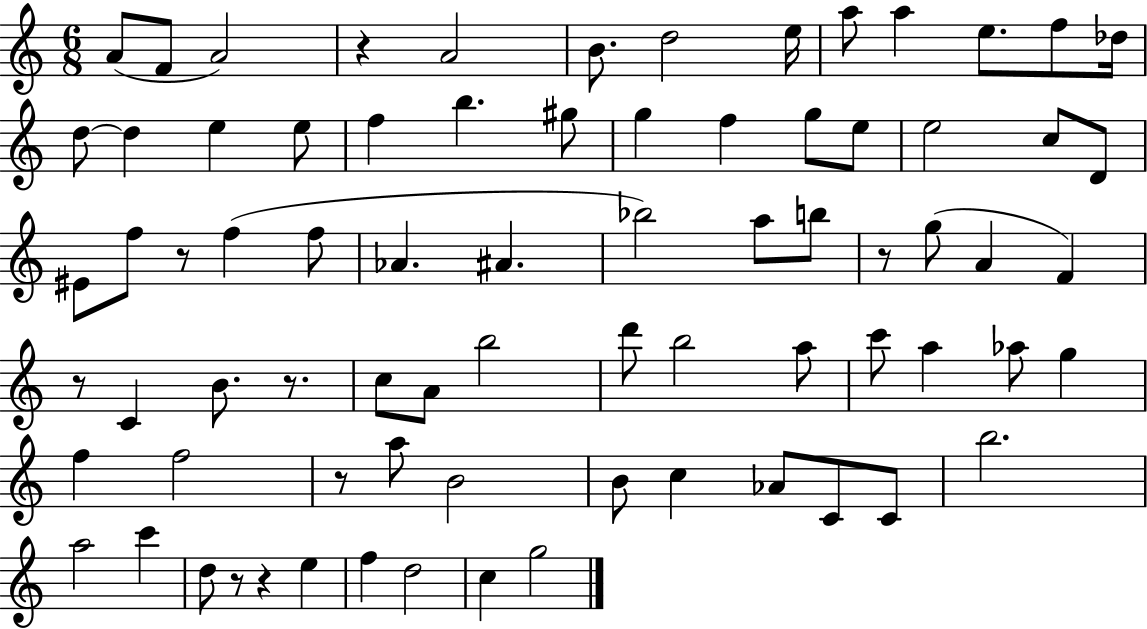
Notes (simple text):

A4/e F4/e A4/h R/q A4/h B4/e. D5/h E5/s A5/e A5/q E5/e. F5/e Db5/s D5/e D5/q E5/q E5/e F5/q B5/q. G#5/e G5/q F5/q G5/e E5/e E5/h C5/e D4/e E#4/e F5/e R/e F5/q F5/e Ab4/q. A#4/q. Bb5/h A5/e B5/e R/e G5/e A4/q F4/q R/e C4/q B4/e. R/e. C5/e A4/e B5/h D6/e B5/h A5/e C6/e A5/q Ab5/e G5/q F5/q F5/h R/e A5/e B4/h B4/e C5/q Ab4/e C4/e C4/e B5/h. A5/h C6/q D5/e R/e R/q E5/q F5/q D5/h C5/q G5/h